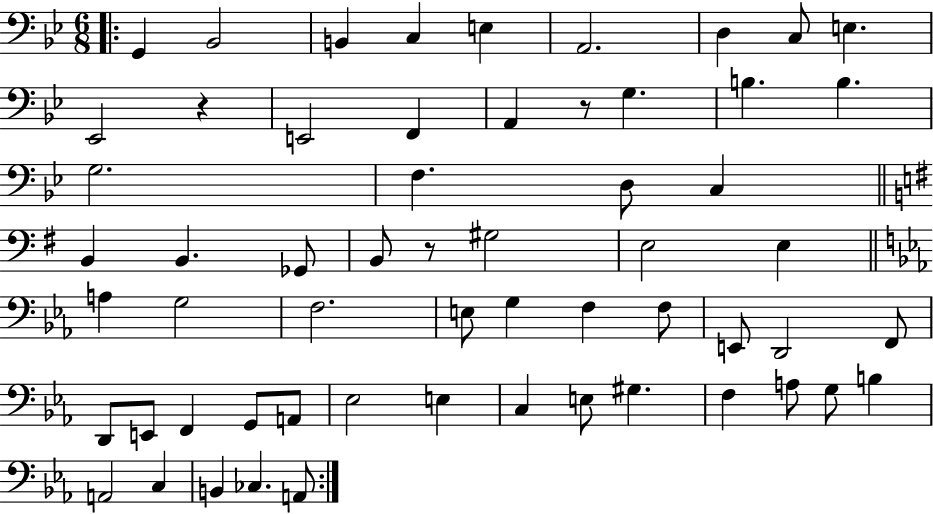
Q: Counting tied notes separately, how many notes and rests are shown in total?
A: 59